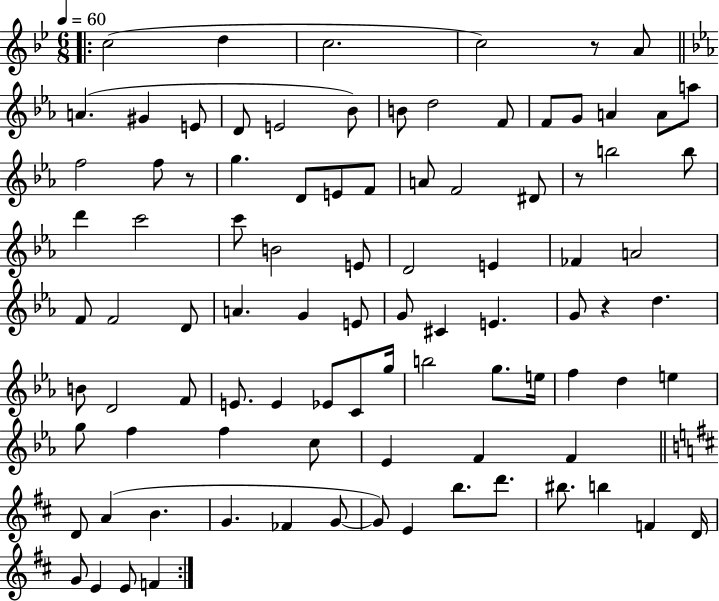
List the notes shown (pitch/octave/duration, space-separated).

C5/h D5/q C5/h. C5/h R/e A4/e A4/q. G#4/q E4/e D4/e E4/h Bb4/e B4/e D5/h F4/e F4/e G4/e A4/q A4/e A5/e F5/h F5/e R/e G5/q. D4/e E4/e F4/e A4/e F4/h D#4/e R/e B5/h B5/e D6/q C6/h C6/e B4/h E4/e D4/h E4/q Fb4/q A4/h F4/e F4/h D4/e A4/q. G4/q E4/e G4/e C#4/q E4/q. G4/e R/q D5/q. B4/e D4/h F4/e E4/e. E4/q Eb4/e C4/e G5/s B5/h G5/e. E5/s F5/q D5/q E5/q G5/e F5/q F5/q C5/e Eb4/q F4/q F4/q D4/e A4/q B4/q. G4/q. Fb4/q G4/e G4/e E4/q B5/e. D6/e. B#5/e. B5/q F4/q D4/s G4/e E4/q E4/e F4/q